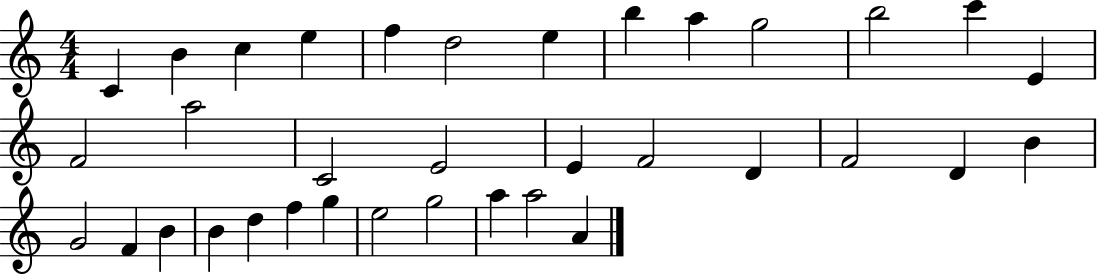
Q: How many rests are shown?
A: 0